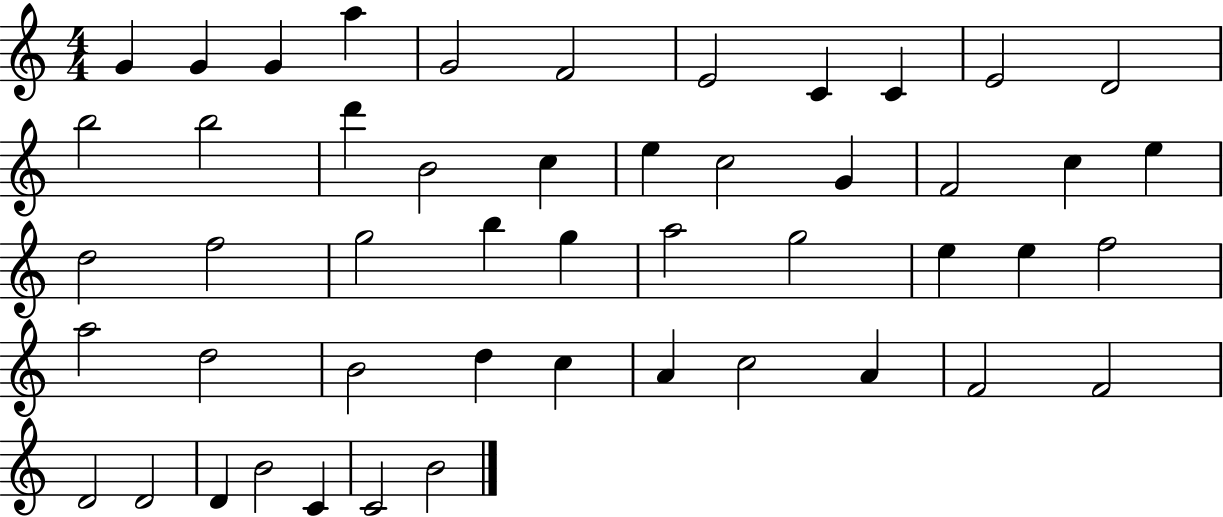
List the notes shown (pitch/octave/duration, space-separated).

G4/q G4/q G4/q A5/q G4/h F4/h E4/h C4/q C4/q E4/h D4/h B5/h B5/h D6/q B4/h C5/q E5/q C5/h G4/q F4/h C5/q E5/q D5/h F5/h G5/h B5/q G5/q A5/h G5/h E5/q E5/q F5/h A5/h D5/h B4/h D5/q C5/q A4/q C5/h A4/q F4/h F4/h D4/h D4/h D4/q B4/h C4/q C4/h B4/h